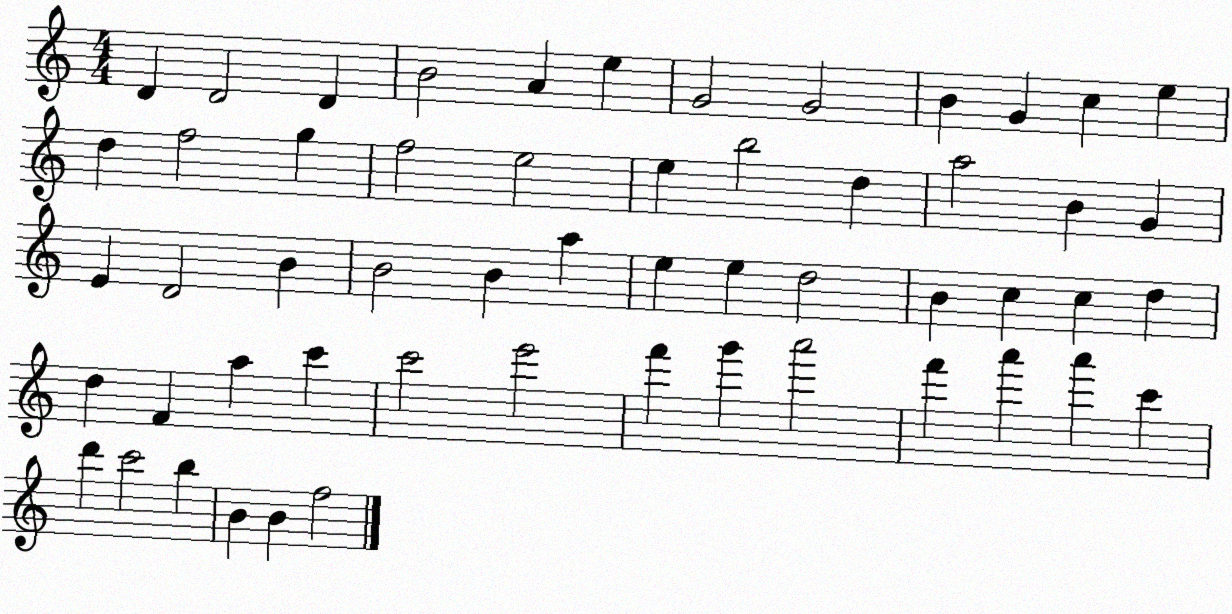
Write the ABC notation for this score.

X:1
T:
M:4/4
L:1/8
K:C
D2 D4 D2 | B4 A2 e2 | G4 G4 | B2 G2 c2 e2 |
d2 f4 g2 | f4 e4 | e2 b4 d2 | a4 B2 G2 |
E2 D4 B2 | B4 B2 a2 | e2 e2 d4 | B2 c2 c2 d2 |
d2 F2 a2 c'2 | c'4 e'4 | f'2 g'2 a'4 | f'2 a'2 a'2 c'2 |
d'2 c'4 b2 | B2 B2 f4 |]